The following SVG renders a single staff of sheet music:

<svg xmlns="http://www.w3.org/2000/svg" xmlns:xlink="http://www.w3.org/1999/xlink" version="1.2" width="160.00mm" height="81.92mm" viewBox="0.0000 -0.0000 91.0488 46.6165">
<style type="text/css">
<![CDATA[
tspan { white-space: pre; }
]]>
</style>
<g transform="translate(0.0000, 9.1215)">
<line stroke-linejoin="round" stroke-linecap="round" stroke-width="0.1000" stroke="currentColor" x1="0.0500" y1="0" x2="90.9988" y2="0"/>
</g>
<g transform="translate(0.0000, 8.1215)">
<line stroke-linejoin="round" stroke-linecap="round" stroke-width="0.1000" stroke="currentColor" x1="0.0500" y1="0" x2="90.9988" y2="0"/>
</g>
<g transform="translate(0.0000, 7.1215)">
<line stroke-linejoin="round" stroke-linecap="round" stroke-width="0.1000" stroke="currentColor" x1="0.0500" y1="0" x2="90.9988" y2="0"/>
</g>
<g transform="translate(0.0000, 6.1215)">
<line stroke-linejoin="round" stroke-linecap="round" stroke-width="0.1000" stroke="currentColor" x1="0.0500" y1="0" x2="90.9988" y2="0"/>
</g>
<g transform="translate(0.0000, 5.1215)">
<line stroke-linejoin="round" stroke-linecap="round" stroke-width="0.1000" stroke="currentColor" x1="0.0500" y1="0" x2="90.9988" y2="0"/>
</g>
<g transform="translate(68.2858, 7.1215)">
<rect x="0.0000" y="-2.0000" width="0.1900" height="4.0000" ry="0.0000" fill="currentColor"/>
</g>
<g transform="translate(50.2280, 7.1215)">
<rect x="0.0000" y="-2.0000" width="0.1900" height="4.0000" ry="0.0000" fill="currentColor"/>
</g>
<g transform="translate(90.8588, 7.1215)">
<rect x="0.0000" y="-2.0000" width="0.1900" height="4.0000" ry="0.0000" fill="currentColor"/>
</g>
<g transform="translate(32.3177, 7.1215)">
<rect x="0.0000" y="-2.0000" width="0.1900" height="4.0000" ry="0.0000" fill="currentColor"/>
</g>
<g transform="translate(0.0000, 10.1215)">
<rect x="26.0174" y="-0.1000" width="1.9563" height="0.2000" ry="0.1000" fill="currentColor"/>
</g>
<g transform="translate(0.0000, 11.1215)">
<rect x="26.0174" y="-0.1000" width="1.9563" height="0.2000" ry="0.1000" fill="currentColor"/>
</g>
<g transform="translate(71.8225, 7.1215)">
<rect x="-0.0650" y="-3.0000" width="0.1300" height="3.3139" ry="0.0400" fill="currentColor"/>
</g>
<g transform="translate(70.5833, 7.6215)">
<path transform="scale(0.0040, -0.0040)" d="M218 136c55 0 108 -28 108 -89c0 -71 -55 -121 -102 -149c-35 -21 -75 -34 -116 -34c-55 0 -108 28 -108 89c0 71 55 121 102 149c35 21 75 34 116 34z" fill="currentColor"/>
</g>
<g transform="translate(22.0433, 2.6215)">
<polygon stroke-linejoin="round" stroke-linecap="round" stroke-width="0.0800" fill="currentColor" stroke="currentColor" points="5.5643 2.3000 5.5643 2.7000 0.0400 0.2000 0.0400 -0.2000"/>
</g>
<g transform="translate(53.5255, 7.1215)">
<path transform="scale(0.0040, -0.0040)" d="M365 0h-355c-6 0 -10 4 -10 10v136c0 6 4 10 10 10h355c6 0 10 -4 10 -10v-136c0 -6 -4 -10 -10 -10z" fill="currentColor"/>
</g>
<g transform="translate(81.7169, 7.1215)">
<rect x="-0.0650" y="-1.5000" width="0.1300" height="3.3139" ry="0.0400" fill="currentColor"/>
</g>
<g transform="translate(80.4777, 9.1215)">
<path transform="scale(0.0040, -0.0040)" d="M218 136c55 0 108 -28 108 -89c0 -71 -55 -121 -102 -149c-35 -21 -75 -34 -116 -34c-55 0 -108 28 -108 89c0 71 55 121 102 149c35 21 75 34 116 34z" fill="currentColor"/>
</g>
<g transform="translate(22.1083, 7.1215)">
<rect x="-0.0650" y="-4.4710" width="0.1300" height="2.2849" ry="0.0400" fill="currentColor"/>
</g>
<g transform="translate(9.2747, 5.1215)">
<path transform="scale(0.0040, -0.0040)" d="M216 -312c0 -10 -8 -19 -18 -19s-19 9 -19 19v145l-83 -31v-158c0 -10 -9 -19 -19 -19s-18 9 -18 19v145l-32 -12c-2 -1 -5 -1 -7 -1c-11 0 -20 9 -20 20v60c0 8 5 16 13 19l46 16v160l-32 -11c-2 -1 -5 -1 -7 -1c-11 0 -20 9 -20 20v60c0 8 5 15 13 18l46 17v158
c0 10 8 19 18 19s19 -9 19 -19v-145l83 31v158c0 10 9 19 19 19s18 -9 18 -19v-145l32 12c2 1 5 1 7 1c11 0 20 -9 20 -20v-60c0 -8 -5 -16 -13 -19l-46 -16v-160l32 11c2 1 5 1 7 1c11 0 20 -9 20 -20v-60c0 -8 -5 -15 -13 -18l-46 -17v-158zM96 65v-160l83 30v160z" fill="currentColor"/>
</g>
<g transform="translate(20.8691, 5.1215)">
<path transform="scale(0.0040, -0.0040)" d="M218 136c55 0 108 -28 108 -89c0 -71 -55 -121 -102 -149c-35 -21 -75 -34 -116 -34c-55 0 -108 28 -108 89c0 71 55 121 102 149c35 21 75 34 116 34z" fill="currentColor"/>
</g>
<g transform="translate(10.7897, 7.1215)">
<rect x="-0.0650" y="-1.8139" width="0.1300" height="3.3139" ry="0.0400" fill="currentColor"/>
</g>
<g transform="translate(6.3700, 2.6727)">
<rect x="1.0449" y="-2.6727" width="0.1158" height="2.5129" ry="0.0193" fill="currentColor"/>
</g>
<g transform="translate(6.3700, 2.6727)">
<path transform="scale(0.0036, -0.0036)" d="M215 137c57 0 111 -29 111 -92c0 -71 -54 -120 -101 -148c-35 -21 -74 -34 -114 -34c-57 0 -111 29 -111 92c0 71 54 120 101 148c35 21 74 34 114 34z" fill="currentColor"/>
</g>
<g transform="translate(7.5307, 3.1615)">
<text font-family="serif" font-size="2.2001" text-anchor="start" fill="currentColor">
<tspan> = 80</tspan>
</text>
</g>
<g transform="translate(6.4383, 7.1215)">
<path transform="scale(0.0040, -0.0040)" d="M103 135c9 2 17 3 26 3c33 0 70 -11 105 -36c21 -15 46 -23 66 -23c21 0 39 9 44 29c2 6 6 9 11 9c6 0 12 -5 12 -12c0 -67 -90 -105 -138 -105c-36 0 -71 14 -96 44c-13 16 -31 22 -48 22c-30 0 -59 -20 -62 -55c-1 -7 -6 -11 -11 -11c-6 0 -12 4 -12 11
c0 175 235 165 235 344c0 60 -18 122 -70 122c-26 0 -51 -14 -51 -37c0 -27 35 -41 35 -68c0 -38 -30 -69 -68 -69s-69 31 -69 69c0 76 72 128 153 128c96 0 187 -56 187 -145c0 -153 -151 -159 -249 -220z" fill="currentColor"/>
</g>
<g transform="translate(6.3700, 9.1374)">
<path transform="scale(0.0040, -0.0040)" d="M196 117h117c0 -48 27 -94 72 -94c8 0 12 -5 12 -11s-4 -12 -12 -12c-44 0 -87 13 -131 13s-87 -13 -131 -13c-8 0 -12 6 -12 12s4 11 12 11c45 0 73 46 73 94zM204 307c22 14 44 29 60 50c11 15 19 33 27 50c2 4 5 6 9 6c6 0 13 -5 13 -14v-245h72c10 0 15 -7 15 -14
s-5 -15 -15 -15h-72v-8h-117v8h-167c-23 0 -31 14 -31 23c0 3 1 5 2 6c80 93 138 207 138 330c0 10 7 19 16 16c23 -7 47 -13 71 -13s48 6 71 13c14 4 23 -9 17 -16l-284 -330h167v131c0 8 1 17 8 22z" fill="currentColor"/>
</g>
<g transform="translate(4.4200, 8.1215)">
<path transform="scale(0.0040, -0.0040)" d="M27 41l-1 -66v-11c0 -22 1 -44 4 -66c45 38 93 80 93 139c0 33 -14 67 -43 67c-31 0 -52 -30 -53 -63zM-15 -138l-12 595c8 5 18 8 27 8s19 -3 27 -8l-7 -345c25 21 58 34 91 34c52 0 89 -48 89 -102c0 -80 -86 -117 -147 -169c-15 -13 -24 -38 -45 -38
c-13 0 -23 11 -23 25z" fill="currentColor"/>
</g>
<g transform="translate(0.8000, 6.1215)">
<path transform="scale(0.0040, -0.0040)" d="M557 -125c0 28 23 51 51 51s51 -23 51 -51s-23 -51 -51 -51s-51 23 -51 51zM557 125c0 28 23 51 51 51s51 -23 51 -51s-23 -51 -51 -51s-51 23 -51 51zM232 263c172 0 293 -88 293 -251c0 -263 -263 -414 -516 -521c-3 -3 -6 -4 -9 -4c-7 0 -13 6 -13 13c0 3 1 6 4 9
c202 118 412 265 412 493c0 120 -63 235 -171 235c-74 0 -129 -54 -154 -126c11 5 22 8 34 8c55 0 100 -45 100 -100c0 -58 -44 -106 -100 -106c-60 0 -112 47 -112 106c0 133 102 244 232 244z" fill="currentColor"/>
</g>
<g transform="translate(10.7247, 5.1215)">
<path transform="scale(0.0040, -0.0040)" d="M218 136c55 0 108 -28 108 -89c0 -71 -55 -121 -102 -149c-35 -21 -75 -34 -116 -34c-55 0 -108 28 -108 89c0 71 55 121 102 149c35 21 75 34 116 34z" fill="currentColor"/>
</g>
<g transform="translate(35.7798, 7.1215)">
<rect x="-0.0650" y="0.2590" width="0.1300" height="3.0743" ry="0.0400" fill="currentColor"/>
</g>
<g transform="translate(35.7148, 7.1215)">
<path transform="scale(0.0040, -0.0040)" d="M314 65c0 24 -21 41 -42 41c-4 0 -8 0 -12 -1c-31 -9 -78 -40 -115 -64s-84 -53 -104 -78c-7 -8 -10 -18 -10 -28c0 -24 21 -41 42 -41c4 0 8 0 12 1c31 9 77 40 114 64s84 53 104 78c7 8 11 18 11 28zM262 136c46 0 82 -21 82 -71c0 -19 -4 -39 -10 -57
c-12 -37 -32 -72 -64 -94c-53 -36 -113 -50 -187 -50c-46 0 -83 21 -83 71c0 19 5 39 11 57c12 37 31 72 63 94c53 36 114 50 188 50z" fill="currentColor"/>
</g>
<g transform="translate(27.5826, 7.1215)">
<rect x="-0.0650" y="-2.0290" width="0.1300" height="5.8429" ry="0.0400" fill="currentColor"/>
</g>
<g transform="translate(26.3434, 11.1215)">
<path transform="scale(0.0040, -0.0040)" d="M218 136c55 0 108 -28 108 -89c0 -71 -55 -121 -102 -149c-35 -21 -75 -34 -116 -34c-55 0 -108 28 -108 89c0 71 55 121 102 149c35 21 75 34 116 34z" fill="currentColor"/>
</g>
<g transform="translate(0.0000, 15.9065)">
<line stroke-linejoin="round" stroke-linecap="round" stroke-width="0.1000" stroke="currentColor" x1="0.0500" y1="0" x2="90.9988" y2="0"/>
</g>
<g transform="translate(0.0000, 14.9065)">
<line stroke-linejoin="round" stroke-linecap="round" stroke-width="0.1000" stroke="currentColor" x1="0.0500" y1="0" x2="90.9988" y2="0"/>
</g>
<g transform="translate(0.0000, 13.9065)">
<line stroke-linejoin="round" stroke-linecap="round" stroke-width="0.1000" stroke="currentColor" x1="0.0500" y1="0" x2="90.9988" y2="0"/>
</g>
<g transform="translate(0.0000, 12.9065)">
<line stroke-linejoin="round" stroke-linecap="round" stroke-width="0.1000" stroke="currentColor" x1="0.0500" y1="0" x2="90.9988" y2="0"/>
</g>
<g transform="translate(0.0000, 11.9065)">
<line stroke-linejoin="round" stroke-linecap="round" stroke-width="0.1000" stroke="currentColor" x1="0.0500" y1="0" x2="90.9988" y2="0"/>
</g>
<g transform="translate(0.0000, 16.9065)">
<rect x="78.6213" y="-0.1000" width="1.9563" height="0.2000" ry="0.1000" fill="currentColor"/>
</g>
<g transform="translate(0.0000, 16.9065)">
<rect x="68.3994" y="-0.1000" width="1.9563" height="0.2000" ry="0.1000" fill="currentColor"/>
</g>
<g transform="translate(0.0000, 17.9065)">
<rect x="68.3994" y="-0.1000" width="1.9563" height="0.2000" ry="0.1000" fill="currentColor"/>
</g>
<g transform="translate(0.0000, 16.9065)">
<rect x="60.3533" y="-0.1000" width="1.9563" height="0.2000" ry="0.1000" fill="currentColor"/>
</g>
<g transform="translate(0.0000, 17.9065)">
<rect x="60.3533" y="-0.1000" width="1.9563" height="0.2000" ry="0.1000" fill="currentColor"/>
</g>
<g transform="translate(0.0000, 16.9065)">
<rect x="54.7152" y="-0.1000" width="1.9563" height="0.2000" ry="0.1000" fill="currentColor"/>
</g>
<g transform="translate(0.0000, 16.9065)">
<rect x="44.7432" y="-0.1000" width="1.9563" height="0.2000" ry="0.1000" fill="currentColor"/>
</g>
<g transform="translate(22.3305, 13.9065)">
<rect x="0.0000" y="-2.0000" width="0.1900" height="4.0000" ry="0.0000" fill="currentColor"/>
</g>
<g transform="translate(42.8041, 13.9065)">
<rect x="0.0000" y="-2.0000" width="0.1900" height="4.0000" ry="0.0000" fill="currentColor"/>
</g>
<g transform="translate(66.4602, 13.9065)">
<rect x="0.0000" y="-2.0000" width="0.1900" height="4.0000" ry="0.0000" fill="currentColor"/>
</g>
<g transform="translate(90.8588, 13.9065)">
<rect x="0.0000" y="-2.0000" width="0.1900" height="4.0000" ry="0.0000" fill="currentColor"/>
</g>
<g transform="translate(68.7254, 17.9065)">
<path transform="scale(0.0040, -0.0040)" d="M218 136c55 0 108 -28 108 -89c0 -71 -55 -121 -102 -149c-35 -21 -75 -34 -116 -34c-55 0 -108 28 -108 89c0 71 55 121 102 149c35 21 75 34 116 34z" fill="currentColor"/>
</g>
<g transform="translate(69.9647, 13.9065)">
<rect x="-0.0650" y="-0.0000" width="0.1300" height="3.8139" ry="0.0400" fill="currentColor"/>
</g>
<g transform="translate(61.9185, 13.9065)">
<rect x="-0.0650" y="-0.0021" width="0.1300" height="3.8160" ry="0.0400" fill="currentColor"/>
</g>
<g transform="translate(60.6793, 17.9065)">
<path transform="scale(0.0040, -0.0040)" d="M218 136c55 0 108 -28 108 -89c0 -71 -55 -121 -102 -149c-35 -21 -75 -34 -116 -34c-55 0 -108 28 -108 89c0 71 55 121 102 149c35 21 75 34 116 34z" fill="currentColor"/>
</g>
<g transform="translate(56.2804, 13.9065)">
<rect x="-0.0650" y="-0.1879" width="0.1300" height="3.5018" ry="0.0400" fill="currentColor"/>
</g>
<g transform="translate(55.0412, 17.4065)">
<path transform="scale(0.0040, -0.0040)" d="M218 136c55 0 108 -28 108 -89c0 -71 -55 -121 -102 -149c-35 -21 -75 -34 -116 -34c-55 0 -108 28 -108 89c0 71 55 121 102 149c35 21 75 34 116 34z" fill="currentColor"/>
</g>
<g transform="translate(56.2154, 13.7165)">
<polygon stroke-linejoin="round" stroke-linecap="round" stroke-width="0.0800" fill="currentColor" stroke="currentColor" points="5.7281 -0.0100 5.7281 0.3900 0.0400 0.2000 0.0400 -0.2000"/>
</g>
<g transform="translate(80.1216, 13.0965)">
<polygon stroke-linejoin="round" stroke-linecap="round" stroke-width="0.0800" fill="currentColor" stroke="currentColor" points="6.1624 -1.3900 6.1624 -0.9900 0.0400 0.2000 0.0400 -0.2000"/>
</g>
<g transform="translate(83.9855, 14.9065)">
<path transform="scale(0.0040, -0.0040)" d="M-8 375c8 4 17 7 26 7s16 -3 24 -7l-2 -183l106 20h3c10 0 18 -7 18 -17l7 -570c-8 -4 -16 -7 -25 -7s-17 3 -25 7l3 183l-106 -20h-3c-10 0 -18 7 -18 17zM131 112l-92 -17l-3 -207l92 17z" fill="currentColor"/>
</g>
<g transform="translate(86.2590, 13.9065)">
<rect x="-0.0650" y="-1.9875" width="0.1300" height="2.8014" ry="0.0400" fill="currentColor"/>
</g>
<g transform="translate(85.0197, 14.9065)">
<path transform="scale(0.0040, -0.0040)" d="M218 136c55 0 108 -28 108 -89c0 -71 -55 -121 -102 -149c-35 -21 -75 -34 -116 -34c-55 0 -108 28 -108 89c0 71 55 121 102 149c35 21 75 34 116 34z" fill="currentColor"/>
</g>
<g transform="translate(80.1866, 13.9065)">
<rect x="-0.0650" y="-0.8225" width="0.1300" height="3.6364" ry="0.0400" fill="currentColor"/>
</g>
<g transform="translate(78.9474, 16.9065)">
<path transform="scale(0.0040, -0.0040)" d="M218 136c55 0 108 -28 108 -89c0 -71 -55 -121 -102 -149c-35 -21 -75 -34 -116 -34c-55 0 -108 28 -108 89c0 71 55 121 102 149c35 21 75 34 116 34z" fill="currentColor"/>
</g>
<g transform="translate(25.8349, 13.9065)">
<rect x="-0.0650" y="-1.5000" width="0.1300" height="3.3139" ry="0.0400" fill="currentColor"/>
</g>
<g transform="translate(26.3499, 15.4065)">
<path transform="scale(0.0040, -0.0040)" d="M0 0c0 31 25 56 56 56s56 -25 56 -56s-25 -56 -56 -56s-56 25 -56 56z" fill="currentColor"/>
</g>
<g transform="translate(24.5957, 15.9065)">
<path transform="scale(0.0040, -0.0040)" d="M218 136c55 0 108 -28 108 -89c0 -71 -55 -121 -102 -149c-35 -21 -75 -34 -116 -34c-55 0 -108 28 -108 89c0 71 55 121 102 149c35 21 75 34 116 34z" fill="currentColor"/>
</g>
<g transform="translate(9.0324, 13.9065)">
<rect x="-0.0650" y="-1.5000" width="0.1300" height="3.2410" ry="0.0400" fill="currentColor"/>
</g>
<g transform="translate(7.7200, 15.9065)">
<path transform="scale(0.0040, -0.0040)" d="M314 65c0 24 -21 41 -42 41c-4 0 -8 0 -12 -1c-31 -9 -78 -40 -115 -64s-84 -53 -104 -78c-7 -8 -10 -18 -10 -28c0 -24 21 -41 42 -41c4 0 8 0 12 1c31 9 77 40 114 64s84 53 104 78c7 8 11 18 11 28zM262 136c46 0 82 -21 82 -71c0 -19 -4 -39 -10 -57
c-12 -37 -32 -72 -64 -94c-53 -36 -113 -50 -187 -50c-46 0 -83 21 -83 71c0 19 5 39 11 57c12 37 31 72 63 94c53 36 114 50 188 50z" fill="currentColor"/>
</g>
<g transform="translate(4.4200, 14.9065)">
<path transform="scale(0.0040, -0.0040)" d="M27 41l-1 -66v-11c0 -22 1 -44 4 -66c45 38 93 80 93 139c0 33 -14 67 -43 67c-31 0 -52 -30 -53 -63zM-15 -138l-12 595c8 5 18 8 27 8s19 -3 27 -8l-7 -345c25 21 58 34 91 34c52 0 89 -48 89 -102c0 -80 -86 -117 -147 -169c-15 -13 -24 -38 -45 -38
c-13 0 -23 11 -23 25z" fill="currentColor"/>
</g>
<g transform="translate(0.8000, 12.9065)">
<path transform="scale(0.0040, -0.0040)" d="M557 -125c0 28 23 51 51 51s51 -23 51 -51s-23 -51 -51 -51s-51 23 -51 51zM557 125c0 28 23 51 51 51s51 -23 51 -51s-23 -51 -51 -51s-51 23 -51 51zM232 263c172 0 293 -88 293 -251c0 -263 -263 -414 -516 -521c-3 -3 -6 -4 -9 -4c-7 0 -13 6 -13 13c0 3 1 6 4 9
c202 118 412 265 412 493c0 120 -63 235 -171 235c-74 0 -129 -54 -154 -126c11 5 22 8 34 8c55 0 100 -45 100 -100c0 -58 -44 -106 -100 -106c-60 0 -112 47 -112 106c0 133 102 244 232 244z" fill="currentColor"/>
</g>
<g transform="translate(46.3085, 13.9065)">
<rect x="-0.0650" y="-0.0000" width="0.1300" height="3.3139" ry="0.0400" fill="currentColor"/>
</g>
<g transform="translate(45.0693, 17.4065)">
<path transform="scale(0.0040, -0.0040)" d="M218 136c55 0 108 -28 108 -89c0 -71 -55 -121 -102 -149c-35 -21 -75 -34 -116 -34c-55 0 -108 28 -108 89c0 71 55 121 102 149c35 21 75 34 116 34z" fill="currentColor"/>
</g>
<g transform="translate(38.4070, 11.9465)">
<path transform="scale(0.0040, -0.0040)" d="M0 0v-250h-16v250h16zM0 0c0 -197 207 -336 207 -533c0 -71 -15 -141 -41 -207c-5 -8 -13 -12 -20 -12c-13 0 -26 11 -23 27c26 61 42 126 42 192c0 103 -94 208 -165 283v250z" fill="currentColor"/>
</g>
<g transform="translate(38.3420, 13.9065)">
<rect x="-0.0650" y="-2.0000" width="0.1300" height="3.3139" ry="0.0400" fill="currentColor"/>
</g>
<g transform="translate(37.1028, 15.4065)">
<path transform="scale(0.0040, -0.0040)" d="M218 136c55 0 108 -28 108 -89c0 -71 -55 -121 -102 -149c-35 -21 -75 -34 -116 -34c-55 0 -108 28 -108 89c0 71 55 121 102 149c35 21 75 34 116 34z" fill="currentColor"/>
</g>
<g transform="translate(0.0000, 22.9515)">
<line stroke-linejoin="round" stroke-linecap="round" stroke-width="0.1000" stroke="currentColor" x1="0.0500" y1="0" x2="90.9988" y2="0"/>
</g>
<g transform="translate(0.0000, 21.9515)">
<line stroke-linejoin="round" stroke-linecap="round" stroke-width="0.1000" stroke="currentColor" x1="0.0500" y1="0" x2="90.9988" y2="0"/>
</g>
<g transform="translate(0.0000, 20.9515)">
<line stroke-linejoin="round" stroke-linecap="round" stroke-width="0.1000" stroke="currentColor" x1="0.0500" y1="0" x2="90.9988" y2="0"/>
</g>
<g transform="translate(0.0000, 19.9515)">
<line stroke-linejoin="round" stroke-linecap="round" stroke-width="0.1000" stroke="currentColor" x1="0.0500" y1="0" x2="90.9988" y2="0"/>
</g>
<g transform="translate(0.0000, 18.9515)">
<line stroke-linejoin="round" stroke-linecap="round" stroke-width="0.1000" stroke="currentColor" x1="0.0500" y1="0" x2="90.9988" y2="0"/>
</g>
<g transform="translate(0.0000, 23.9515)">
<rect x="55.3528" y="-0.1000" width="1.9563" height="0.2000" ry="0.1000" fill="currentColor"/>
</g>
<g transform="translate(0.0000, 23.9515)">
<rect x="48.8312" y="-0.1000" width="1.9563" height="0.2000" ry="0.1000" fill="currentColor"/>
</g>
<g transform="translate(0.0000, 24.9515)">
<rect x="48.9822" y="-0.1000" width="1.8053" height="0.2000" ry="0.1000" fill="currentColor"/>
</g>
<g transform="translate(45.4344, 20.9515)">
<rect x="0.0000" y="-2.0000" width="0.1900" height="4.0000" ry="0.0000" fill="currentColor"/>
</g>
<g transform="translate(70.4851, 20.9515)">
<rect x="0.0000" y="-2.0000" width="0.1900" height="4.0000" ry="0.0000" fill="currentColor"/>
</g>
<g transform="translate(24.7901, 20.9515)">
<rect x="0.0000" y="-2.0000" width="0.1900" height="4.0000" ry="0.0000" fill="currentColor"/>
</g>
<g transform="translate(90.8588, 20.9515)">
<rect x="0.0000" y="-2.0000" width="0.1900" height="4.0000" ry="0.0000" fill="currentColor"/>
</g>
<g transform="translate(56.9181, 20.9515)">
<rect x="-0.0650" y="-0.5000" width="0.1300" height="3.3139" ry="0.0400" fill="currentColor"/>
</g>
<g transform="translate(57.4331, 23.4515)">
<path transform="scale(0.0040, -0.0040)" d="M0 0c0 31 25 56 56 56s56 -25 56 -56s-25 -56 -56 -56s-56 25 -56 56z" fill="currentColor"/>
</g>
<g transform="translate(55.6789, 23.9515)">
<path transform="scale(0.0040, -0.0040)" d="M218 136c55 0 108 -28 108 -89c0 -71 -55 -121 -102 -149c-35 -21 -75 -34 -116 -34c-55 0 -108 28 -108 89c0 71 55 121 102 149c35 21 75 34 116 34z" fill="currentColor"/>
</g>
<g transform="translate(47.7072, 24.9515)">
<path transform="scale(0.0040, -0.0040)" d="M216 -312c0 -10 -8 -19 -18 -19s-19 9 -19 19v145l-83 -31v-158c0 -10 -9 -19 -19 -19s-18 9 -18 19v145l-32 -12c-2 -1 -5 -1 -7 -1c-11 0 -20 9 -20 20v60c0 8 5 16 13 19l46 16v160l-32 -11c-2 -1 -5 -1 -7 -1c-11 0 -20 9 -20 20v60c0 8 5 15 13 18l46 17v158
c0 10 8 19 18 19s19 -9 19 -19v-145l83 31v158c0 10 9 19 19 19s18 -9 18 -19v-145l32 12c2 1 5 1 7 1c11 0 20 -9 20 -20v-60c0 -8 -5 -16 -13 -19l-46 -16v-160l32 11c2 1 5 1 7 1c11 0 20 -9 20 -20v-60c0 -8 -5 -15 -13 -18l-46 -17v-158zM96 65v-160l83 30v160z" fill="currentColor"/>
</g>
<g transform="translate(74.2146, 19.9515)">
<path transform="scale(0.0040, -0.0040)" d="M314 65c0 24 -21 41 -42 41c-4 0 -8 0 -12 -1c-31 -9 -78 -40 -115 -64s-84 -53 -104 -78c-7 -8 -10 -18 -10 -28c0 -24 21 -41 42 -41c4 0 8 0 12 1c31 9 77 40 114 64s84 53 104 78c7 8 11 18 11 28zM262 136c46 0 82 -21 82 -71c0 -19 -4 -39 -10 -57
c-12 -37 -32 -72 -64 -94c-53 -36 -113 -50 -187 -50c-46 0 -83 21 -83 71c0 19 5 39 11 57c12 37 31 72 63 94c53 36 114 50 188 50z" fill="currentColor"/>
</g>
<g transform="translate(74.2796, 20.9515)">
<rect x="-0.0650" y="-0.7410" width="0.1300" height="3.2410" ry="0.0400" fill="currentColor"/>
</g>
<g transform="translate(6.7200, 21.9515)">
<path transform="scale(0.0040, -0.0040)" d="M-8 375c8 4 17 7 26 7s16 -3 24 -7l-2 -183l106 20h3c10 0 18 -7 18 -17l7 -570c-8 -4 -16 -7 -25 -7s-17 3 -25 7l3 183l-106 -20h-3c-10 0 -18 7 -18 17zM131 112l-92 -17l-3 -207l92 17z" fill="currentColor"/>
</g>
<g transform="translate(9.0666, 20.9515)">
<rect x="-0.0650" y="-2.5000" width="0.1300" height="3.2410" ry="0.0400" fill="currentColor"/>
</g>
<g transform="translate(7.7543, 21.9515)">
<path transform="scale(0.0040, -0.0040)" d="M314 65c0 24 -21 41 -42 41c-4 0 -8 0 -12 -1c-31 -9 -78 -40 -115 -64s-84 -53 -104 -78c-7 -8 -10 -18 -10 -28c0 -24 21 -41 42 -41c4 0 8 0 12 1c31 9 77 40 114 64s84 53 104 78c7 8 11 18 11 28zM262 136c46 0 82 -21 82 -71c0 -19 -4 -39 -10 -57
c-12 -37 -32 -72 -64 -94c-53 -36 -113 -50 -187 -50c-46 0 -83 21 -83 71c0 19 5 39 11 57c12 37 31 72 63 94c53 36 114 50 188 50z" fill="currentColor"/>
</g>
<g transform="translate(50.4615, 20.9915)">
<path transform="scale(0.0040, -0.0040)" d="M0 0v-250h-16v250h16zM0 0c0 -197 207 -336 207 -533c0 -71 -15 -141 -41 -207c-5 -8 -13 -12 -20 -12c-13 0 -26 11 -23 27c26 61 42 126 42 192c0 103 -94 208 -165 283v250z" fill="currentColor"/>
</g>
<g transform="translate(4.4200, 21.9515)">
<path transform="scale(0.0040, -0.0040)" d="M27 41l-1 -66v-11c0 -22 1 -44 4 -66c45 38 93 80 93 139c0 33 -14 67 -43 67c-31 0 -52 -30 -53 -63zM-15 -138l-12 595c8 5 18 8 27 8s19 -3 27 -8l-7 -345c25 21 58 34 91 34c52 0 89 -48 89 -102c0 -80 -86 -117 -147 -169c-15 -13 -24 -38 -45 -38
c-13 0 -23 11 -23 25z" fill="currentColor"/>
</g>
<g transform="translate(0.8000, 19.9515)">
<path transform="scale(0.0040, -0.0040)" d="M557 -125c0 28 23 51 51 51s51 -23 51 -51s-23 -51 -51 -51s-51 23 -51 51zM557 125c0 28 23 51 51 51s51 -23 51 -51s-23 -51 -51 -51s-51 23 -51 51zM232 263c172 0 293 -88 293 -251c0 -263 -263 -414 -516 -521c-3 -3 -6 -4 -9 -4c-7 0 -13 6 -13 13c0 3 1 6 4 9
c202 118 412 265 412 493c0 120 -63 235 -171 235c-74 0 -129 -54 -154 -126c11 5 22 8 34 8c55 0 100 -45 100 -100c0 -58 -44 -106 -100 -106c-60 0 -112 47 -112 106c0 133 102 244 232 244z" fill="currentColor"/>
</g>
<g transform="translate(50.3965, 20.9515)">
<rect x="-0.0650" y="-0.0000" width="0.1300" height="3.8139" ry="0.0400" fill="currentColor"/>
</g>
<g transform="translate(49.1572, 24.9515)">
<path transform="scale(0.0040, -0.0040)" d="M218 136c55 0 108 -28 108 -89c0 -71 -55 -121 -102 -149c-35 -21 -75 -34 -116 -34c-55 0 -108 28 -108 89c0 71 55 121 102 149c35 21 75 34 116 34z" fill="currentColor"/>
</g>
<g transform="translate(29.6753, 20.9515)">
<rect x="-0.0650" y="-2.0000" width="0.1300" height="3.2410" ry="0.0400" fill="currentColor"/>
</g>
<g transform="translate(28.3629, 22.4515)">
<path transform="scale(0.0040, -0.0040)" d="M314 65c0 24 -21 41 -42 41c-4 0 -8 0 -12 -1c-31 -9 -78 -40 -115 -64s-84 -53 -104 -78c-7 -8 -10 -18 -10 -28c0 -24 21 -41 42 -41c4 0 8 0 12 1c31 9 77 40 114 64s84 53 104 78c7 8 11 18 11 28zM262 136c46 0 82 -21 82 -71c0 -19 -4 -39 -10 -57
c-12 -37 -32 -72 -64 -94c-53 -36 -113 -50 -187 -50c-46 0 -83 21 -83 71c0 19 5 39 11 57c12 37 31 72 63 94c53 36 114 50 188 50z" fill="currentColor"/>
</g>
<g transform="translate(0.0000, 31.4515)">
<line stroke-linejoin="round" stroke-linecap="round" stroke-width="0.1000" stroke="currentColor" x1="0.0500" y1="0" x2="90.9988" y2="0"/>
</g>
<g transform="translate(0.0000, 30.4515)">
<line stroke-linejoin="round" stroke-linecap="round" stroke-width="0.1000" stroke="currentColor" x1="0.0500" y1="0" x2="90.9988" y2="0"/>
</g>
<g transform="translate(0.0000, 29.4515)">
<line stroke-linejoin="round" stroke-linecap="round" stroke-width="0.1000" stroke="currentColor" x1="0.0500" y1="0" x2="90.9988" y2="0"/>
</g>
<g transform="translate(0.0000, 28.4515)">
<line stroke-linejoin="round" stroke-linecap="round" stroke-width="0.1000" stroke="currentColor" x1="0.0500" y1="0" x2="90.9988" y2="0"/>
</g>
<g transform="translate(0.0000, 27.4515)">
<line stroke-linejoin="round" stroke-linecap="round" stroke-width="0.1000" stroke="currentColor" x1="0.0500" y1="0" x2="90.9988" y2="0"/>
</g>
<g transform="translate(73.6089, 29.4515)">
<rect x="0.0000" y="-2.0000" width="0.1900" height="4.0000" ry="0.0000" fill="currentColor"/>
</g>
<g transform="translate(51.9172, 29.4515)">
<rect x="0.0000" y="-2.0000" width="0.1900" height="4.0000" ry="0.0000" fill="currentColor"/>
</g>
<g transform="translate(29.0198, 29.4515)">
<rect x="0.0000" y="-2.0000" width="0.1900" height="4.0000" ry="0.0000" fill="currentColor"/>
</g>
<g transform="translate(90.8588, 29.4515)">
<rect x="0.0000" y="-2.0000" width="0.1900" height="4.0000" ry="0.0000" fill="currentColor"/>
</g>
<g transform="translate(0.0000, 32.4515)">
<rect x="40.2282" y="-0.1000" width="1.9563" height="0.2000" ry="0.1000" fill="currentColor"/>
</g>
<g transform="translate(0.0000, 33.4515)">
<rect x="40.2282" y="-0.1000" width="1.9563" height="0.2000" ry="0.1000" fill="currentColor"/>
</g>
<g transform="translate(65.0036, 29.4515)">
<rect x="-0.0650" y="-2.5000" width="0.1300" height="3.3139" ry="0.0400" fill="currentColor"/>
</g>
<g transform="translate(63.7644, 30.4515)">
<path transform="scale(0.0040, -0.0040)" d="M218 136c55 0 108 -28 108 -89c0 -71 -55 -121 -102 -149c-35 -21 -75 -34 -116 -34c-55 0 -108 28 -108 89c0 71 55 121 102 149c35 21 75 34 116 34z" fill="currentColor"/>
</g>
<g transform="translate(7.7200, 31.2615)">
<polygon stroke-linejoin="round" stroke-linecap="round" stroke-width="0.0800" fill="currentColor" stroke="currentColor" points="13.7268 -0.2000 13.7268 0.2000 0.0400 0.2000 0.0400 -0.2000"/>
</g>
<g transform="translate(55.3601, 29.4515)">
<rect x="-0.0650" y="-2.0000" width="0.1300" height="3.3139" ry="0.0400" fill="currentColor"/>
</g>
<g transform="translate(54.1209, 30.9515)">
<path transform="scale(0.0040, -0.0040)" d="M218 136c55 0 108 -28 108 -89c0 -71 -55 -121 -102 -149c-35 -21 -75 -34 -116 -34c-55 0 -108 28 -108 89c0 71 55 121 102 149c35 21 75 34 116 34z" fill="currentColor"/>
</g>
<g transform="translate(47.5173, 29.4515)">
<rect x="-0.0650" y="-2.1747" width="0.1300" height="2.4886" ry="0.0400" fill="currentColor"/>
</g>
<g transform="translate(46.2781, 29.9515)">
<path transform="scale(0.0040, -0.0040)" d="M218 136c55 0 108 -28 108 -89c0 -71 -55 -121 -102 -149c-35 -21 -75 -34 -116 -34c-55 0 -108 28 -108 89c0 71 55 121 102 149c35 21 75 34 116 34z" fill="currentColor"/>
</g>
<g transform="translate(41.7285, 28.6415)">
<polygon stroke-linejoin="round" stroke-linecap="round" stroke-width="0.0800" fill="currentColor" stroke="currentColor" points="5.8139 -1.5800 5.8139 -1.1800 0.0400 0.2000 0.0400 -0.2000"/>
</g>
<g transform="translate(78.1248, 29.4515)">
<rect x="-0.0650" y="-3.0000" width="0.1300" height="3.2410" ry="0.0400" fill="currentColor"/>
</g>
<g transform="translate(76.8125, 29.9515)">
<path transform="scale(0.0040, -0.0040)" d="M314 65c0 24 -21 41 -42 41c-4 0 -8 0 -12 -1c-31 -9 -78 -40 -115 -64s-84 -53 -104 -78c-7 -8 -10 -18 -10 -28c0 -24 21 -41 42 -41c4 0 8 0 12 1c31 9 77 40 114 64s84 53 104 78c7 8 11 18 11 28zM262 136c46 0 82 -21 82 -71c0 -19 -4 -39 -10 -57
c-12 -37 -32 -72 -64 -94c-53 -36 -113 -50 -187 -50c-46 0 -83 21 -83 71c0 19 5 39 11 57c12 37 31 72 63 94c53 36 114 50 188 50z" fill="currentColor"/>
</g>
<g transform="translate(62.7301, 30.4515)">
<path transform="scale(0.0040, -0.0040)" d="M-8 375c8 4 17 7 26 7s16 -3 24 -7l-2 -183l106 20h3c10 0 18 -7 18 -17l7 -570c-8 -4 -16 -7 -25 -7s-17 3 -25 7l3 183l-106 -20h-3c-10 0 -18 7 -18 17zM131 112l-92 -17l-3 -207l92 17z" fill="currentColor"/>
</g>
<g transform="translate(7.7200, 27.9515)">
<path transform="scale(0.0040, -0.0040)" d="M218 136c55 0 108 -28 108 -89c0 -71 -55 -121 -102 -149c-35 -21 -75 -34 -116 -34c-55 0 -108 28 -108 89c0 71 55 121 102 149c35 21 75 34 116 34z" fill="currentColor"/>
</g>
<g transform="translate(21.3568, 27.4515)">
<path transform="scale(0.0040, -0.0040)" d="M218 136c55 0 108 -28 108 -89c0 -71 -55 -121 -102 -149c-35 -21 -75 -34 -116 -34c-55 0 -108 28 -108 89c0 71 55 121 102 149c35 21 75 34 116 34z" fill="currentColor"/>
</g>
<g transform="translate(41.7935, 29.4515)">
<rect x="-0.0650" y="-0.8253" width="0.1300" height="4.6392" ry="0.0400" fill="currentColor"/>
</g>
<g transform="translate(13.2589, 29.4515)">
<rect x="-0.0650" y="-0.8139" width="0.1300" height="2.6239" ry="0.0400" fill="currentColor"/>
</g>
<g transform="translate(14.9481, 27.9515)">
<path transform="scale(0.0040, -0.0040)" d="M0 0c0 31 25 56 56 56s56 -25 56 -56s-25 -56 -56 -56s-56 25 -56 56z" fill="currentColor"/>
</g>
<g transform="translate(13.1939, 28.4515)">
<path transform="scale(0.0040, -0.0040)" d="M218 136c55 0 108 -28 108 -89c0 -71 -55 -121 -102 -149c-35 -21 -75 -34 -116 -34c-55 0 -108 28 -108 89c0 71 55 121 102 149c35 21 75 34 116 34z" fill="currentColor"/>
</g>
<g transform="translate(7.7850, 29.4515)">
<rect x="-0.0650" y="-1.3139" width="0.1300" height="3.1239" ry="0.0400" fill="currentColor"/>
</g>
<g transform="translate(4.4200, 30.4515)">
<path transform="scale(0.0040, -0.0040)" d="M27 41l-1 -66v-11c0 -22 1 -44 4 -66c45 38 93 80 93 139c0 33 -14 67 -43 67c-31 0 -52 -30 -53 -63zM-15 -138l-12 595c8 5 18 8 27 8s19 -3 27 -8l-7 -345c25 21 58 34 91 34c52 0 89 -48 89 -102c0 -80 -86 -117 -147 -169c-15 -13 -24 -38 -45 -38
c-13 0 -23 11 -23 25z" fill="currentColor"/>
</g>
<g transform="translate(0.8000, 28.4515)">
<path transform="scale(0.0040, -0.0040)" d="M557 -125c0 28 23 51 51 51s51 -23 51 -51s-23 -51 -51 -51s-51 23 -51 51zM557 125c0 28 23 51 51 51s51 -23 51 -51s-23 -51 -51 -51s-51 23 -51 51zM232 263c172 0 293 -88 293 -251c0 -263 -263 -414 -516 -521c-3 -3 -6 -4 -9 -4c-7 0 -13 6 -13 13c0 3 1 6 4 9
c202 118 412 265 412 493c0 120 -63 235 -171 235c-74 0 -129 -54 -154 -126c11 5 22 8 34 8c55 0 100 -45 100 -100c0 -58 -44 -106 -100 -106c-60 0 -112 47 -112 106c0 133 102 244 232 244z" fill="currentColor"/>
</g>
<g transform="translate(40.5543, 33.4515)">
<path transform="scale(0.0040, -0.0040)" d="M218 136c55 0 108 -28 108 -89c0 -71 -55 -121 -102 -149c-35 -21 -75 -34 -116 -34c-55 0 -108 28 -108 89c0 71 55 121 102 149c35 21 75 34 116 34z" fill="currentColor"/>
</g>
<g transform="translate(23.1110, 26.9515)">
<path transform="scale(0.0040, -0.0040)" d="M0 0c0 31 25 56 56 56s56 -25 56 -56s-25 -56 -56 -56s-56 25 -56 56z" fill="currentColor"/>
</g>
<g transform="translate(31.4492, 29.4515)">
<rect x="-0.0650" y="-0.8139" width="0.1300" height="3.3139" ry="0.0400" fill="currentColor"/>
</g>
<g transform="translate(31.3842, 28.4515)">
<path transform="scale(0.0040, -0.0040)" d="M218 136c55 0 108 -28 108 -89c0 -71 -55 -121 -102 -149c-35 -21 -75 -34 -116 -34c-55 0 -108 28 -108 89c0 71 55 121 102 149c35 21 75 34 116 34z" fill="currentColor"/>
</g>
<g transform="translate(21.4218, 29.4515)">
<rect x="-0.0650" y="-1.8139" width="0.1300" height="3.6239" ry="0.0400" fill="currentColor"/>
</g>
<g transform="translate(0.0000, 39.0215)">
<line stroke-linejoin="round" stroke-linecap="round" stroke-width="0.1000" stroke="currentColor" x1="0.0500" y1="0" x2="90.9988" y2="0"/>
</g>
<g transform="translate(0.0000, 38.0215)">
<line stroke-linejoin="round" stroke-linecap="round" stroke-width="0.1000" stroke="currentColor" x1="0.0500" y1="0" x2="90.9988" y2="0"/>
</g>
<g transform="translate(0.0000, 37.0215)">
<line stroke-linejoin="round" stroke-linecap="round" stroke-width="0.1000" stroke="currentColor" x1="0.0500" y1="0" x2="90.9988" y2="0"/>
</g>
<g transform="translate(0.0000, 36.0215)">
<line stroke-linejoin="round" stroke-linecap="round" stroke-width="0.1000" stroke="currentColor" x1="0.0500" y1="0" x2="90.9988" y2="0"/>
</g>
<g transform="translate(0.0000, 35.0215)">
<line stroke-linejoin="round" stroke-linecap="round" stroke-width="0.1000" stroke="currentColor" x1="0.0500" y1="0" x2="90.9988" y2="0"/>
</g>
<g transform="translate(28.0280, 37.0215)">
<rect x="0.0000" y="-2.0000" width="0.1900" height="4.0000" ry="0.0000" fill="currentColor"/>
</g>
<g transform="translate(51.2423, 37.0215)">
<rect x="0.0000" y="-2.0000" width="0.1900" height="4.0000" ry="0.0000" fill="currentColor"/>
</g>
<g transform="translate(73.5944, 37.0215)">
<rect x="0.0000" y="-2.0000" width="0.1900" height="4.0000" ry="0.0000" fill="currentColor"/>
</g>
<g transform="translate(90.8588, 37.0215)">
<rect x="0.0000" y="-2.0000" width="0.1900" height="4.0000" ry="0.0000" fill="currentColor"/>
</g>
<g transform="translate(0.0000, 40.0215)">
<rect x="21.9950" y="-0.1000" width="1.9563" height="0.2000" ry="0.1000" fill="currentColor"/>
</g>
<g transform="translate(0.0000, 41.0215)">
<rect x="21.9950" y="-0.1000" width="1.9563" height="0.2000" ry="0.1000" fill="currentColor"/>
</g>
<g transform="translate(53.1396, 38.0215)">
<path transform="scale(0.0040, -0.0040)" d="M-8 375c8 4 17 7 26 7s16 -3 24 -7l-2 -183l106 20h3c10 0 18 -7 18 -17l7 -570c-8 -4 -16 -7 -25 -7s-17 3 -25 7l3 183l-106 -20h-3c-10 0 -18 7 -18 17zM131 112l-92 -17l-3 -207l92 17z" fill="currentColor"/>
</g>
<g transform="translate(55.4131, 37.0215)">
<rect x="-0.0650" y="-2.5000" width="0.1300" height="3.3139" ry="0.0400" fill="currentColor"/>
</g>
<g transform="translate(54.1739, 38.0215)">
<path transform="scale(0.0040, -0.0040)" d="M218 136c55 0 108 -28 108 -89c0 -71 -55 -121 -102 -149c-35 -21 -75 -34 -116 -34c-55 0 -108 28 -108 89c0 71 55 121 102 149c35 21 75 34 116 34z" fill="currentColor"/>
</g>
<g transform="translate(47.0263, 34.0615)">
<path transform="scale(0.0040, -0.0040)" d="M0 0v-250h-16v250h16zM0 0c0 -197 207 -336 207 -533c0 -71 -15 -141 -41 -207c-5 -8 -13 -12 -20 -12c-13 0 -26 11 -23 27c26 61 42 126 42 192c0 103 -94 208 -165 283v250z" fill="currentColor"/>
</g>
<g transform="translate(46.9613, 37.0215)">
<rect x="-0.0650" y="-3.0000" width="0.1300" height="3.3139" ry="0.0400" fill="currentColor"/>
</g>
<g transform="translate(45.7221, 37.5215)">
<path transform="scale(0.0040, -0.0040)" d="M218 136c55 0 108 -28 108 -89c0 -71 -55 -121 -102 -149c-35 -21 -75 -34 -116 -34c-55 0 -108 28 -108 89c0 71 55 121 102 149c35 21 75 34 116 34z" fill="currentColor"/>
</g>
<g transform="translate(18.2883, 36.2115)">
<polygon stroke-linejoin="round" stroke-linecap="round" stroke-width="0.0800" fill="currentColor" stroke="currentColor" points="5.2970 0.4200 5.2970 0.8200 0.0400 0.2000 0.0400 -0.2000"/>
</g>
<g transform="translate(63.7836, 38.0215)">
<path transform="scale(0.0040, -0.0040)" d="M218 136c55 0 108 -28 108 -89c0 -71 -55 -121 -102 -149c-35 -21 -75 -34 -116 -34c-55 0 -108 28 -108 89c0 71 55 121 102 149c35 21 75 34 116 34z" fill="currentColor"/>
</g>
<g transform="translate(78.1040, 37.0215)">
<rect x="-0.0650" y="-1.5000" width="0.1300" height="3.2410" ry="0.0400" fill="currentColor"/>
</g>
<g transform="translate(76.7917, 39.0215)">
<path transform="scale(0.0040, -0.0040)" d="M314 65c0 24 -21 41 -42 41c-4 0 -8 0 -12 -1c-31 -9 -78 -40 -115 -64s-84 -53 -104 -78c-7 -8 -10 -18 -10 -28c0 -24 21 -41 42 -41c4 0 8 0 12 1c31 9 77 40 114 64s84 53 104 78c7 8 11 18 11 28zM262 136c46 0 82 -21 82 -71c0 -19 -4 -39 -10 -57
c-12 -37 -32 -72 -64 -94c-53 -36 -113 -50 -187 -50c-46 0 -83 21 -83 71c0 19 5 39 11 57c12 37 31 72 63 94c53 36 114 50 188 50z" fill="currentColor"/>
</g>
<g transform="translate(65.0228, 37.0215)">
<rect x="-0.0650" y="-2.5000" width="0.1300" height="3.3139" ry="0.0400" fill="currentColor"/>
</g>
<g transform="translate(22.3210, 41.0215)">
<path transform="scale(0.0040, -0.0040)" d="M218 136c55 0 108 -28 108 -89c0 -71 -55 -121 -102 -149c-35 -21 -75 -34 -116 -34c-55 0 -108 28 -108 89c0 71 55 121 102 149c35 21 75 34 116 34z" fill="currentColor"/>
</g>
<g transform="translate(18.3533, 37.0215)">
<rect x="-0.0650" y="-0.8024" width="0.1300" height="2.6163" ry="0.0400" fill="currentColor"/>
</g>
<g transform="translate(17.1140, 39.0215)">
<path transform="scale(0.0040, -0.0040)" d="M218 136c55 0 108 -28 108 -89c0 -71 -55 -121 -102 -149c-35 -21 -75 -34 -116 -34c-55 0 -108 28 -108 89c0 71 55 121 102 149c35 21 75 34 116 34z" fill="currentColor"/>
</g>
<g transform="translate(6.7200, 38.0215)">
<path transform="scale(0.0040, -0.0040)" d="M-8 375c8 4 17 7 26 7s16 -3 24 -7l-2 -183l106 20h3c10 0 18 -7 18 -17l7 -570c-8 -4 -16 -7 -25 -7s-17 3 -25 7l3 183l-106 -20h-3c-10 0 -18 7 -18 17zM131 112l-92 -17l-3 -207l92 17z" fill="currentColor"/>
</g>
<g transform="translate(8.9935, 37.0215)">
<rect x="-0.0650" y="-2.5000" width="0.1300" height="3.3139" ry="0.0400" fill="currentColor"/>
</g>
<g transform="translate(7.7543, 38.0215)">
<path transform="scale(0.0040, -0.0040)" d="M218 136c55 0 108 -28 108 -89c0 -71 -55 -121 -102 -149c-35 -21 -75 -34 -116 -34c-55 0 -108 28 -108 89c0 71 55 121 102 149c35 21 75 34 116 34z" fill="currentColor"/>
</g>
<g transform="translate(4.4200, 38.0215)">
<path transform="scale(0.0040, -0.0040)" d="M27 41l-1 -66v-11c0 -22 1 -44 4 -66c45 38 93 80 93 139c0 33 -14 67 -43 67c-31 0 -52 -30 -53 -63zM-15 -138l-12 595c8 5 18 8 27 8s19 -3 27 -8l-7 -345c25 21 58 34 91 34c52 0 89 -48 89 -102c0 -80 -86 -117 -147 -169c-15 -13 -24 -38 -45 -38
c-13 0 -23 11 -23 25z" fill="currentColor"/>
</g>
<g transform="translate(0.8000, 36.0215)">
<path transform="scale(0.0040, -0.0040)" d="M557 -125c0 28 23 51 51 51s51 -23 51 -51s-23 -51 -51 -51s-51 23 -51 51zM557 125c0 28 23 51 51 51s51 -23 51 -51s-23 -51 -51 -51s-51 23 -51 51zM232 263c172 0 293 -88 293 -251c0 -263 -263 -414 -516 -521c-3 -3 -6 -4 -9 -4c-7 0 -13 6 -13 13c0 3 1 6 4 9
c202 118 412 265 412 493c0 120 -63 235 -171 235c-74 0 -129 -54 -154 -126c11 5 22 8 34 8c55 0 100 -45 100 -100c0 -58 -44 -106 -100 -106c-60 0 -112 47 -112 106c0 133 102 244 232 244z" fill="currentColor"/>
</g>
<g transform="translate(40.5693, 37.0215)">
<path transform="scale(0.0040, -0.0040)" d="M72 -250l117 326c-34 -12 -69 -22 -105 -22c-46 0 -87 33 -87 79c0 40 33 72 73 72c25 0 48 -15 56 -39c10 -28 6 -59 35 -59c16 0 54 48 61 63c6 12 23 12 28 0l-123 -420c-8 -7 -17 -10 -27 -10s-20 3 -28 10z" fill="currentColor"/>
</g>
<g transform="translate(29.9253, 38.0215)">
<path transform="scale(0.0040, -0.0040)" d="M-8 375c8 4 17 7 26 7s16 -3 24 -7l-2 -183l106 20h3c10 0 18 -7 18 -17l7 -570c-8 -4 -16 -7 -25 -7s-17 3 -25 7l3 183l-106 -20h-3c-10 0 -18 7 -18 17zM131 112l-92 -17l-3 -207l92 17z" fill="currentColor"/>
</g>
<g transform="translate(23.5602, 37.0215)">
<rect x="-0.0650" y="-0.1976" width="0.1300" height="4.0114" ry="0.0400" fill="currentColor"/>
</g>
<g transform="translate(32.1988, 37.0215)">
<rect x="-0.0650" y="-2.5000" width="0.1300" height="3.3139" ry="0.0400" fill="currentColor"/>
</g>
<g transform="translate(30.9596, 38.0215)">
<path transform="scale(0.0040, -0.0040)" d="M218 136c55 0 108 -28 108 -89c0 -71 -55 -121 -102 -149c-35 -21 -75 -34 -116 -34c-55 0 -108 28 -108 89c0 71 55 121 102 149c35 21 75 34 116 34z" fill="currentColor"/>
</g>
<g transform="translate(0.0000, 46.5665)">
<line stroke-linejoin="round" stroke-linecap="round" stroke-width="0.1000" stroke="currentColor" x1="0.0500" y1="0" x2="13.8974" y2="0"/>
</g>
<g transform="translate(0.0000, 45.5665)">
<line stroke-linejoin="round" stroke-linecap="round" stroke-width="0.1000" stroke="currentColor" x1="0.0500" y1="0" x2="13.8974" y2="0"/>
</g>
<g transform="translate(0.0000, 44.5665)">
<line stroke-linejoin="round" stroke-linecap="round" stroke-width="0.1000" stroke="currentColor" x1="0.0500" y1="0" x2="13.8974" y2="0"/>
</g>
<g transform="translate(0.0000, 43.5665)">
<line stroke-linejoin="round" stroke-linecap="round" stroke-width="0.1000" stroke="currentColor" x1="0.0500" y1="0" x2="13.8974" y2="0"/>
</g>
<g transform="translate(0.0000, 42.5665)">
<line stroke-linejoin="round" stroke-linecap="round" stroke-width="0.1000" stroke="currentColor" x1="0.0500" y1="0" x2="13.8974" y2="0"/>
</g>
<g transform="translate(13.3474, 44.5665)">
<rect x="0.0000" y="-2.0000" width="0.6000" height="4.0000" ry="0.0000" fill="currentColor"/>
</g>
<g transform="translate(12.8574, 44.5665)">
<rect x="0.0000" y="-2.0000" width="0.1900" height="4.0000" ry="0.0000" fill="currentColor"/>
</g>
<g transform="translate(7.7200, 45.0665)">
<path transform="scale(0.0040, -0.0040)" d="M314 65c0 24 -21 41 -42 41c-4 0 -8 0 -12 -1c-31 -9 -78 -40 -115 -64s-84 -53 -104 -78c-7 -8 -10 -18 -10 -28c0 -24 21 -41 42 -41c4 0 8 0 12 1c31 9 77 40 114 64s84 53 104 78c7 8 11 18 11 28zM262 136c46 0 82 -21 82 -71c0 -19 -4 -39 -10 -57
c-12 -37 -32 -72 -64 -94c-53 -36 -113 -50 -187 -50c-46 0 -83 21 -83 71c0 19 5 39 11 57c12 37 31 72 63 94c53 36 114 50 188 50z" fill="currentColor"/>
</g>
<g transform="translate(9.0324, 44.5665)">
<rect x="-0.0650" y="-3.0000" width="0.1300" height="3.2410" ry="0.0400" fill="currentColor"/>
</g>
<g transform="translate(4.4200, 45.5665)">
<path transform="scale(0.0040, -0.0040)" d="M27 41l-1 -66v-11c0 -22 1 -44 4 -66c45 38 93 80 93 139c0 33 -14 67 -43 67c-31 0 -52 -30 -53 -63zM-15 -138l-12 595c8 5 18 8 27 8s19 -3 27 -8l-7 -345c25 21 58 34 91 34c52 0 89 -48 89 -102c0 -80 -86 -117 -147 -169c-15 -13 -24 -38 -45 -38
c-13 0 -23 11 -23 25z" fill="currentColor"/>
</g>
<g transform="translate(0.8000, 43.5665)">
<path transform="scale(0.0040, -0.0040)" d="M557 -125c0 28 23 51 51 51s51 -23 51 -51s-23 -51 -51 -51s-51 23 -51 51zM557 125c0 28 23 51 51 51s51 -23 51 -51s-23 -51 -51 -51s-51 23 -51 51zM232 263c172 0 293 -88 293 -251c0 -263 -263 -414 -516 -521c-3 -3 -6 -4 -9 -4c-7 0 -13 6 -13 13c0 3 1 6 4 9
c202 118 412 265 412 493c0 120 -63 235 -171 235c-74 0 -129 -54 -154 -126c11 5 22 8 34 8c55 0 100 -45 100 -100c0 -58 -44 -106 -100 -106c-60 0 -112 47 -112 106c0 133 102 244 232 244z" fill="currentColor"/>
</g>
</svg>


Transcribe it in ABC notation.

X:1
T:
M:2/4
L:1/8
Q:1/4=80
K:F clef=bass
^A,2 ^A, C,, | D,4 | z4 | C,2 G,,2 |
G,,4 | G,,3 A,, | D,,2 D,, C,, | C,,2 E,, =B,, |
=B,,4 | A,,4 | ^C,, E,,3 | F,4 |
G, F,3/2 A,3/2 | F,2 C,, C, | A,,2 =B,,2 | C,4 |
=B,,2 G,, C,, | =B,,2 z C, | =B,,2 =B,,2 | G,,4 |
C,4 |]